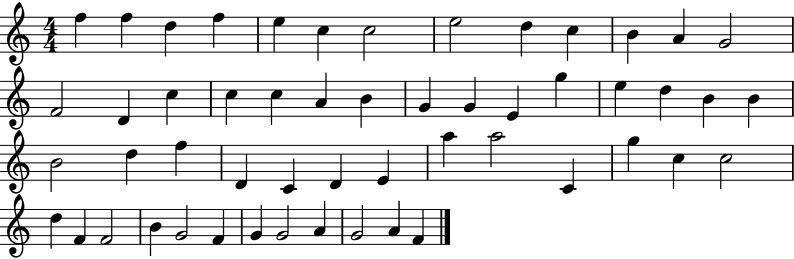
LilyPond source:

{
  \clef treble
  \numericTimeSignature
  \time 4/4
  \key c \major
  f''4 f''4 d''4 f''4 | e''4 c''4 c''2 | e''2 d''4 c''4 | b'4 a'4 g'2 | \break f'2 d'4 c''4 | c''4 c''4 a'4 b'4 | g'4 g'4 e'4 g''4 | e''4 d''4 b'4 b'4 | \break b'2 d''4 f''4 | d'4 c'4 d'4 e'4 | a''4 a''2 c'4 | g''4 c''4 c''2 | \break d''4 f'4 f'2 | b'4 g'2 f'4 | g'4 g'2 a'4 | g'2 a'4 f'4 | \break \bar "|."
}